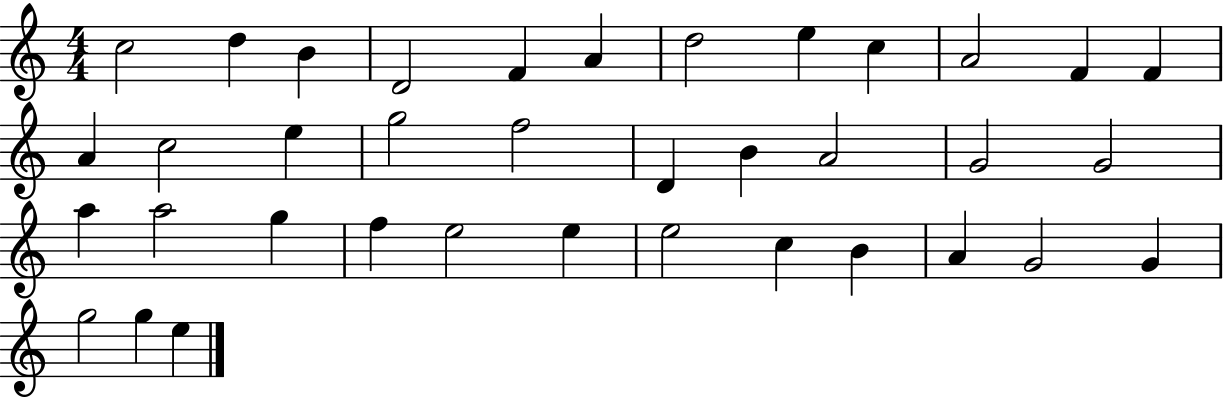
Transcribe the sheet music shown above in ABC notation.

X:1
T:
M:4/4
L:1/8
K:C
c4 d2 B2 | D4 F2 A2 | d4 e2 c2 | A4 F2 F2 |
A2 c4 e2 | g4 f4 | D2 B2 A4 | G4 G4 |
a2 a4 g2 | f2 e4 e2 | e4 c2 B2 | A2 G4 G2 |
g4 g2 e2 |]